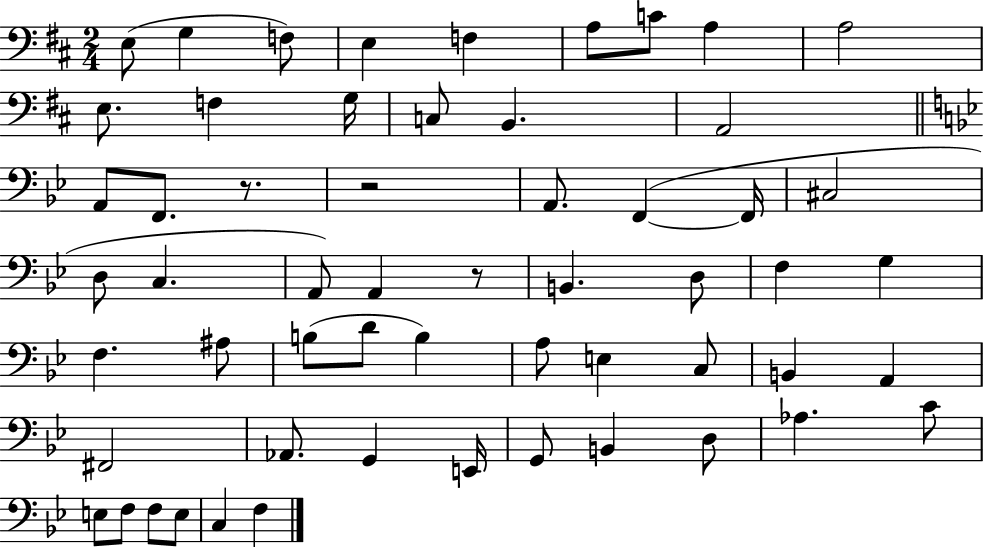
E3/e G3/q F3/e E3/q F3/q A3/e C4/e A3/q A3/h E3/e. F3/q G3/s C3/e B2/q. A2/h A2/e F2/e. R/e. R/h A2/e. F2/q F2/s C#3/h D3/e C3/q. A2/e A2/q R/e B2/q. D3/e F3/q G3/q F3/q. A#3/e B3/e D4/e B3/q A3/e E3/q C3/e B2/q A2/q F#2/h Ab2/e. G2/q E2/s G2/e B2/q D3/e Ab3/q. C4/e E3/e F3/e F3/e E3/e C3/q F3/q